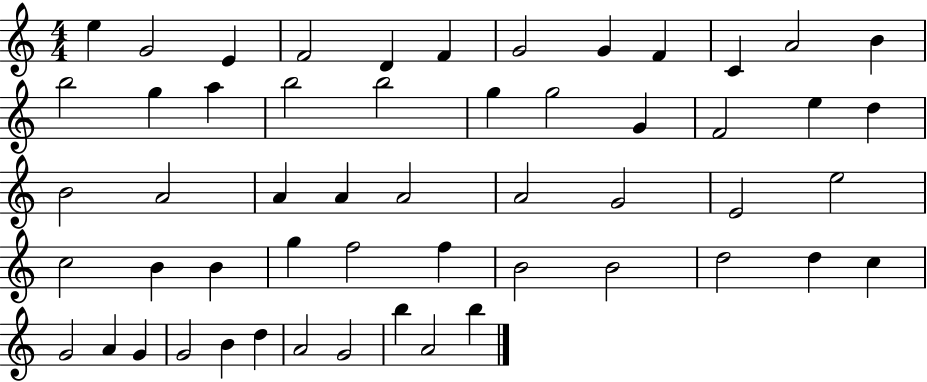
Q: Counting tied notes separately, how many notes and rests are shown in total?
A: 54